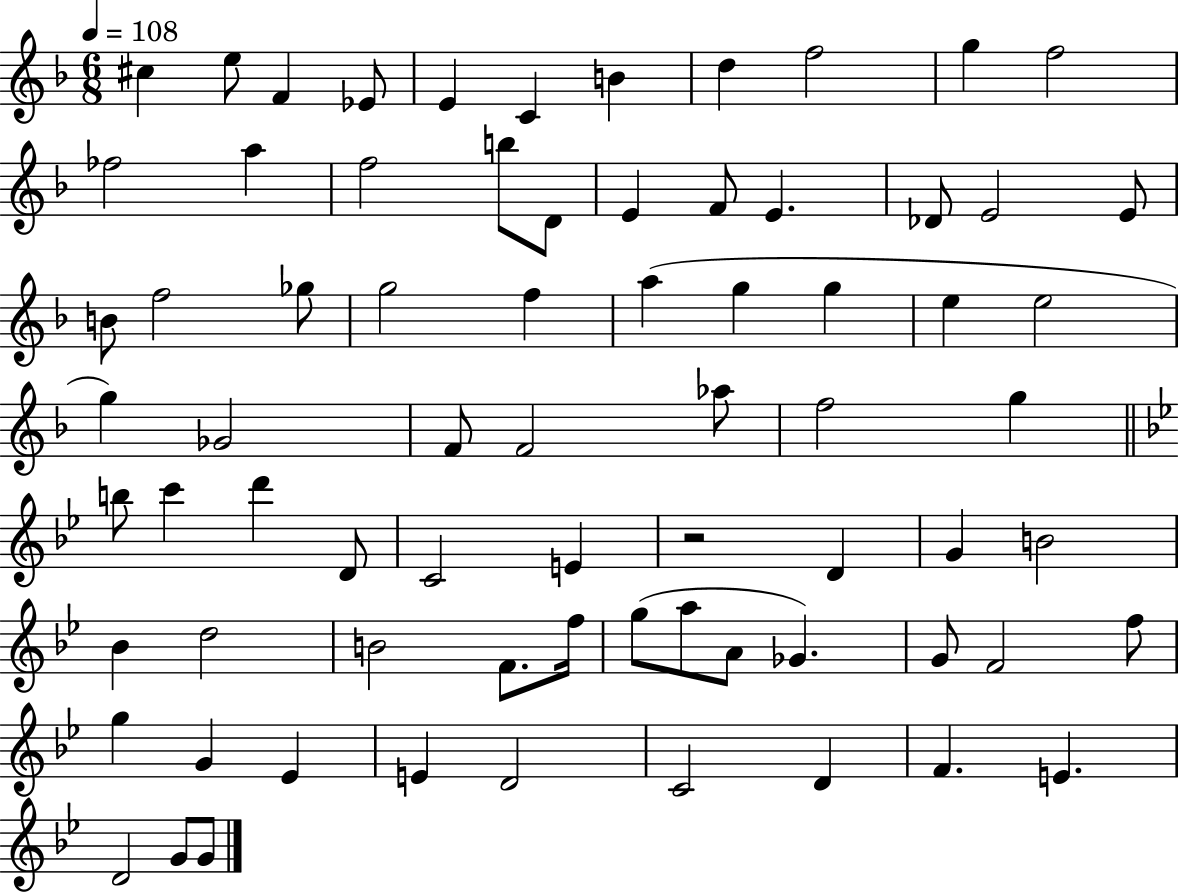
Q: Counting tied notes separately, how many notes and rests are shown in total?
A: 73